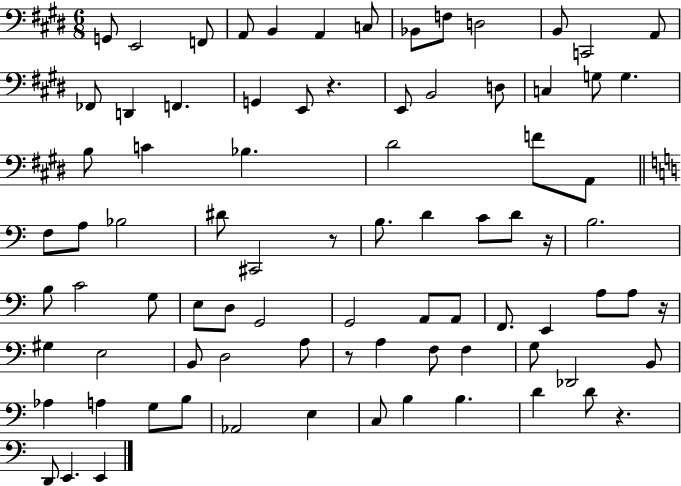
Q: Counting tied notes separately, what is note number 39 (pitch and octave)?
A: D4